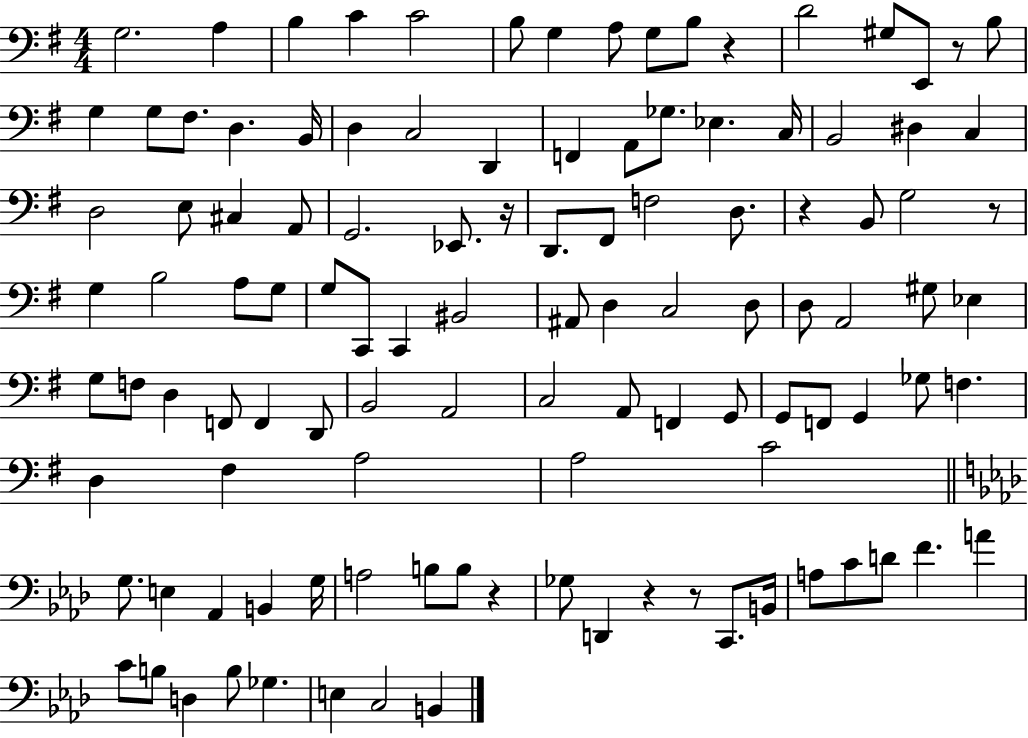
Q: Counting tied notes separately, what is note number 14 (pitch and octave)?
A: B3